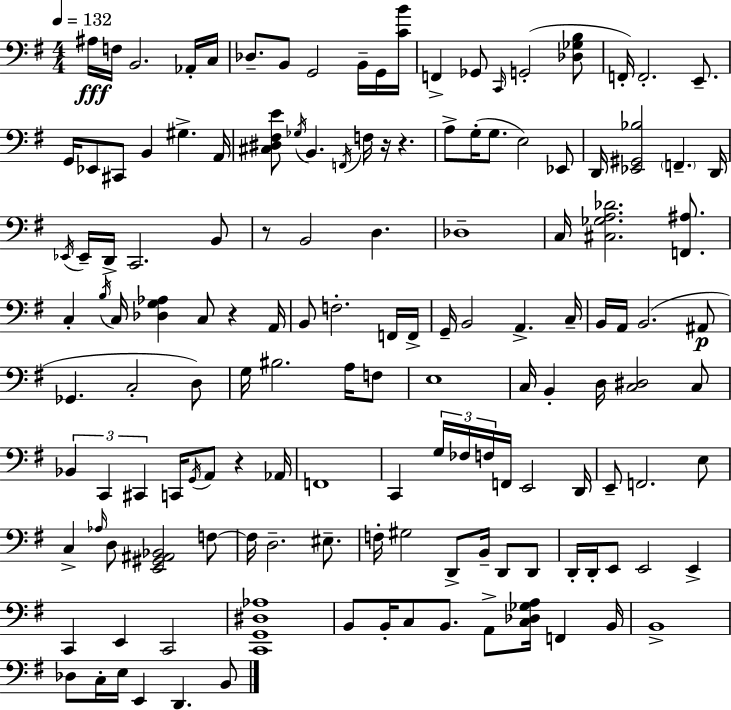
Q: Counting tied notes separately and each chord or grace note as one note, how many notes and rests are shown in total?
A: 142